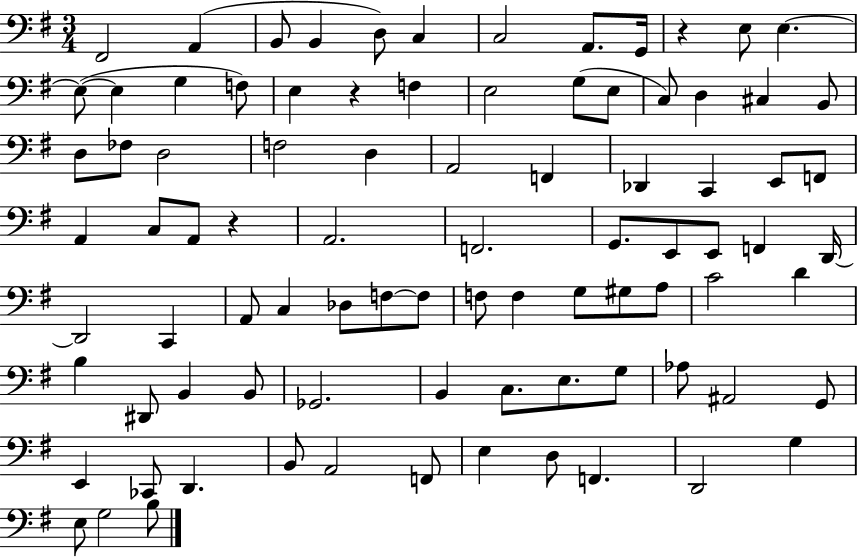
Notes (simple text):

F#2/h A2/q B2/e B2/q D3/e C3/q C3/h A2/e. G2/s R/q E3/e E3/q. E3/e E3/q G3/q F3/e E3/q R/q F3/q E3/h G3/e E3/e C3/e D3/q C#3/q B2/e D3/e Fb3/e D3/h F3/h D3/q A2/h F2/q Db2/q C2/q E2/e F2/e A2/q C3/e A2/e R/q A2/h. F2/h. G2/e. E2/e E2/e F2/q D2/s D2/h C2/q A2/e C3/q Db3/e F3/e F3/e F3/e F3/q G3/e G#3/e A3/e C4/h D4/q B3/q D#2/e B2/q B2/e Gb2/h. B2/q C3/e. E3/e. G3/e Ab3/e A#2/h G2/e E2/q Cb2/e D2/q. B2/e A2/h F2/e E3/q D3/e F2/q. D2/h G3/q E3/e G3/h B3/e